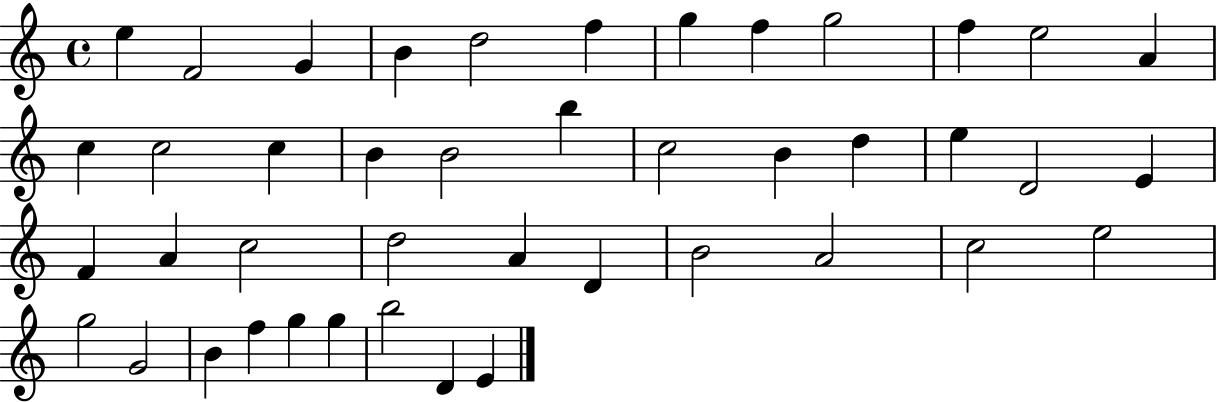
{
  \clef treble
  \time 4/4
  \defaultTimeSignature
  \key c \major
  e''4 f'2 g'4 | b'4 d''2 f''4 | g''4 f''4 g''2 | f''4 e''2 a'4 | \break c''4 c''2 c''4 | b'4 b'2 b''4 | c''2 b'4 d''4 | e''4 d'2 e'4 | \break f'4 a'4 c''2 | d''2 a'4 d'4 | b'2 a'2 | c''2 e''2 | \break g''2 g'2 | b'4 f''4 g''4 g''4 | b''2 d'4 e'4 | \bar "|."
}